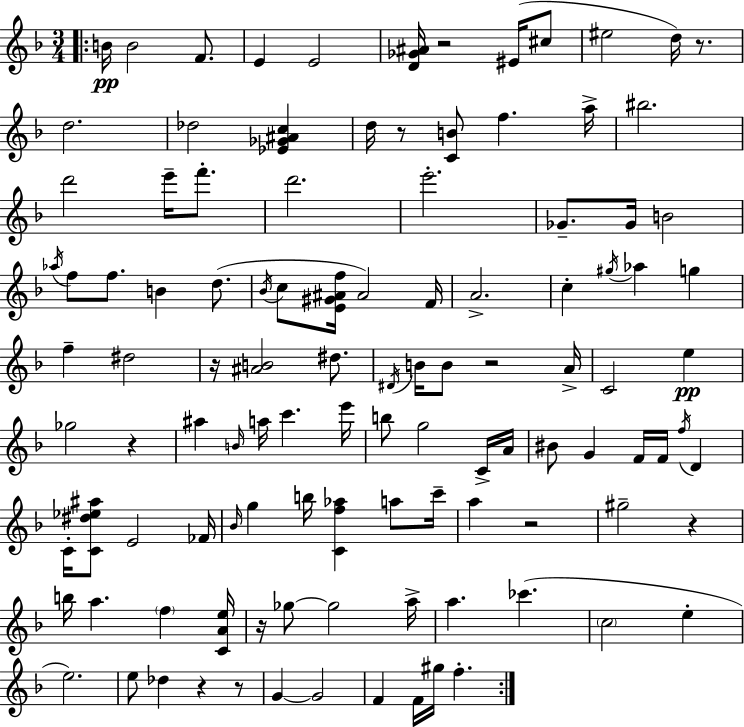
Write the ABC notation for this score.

X:1
T:
M:3/4
L:1/8
K:Dm
|: !pp!=B/2 =B4 F3/2 | E2 E4 | [D_G^A]/2 z4 (^E/2 ^c | ^e4 d/2) z3/2 |
d6 | _d4 [_E_G^Ac]2 | d/2 z [C=B] f3 !accent!a/2 | ^b6 |
d'4 !tenuto!e'/2 .f'3/2 | d'6 | .e'6 | !tenuto!_G3/2 _G/2 =B4 |
{/_a/2} f f3/2 =B2 (d3/2 | {/B/2} c [E^G^Af]/2 ^A4) F/2 | !accent!A6 | .c2 {/^g/2} _a2 =g2 |
!tenuto!f2 ^d4 | z/2 [^A=B]4 ^d3/2 | {/^D/2} =B/2 =B z4 !accent!A/2 | C4 !pp!e2 |
_g4 z2 | ^a2 {=B/2} =a/2 c'3 e'/2 | =b g4 !accent!C/2 A/2 | ^B G2 F/2 F/2 {/f/2} D2 |
.C/2 [C^d_e^a] =E4 _F/2 | {B/2} g2 =b/2 [Cf_a]2 =a !tenuto!c'/2 | a2 z4 | !tenuto!^g4 z2 |
=b/2 a3 f2 [CAe]/2 | z/2 _g- _g4 !accent!a/2 | a3 (_c'3 | c4 .e2 |
e6) | e _d2 z2 z | G2- G4 | F2 F/2 ^g/2 .f3 :|